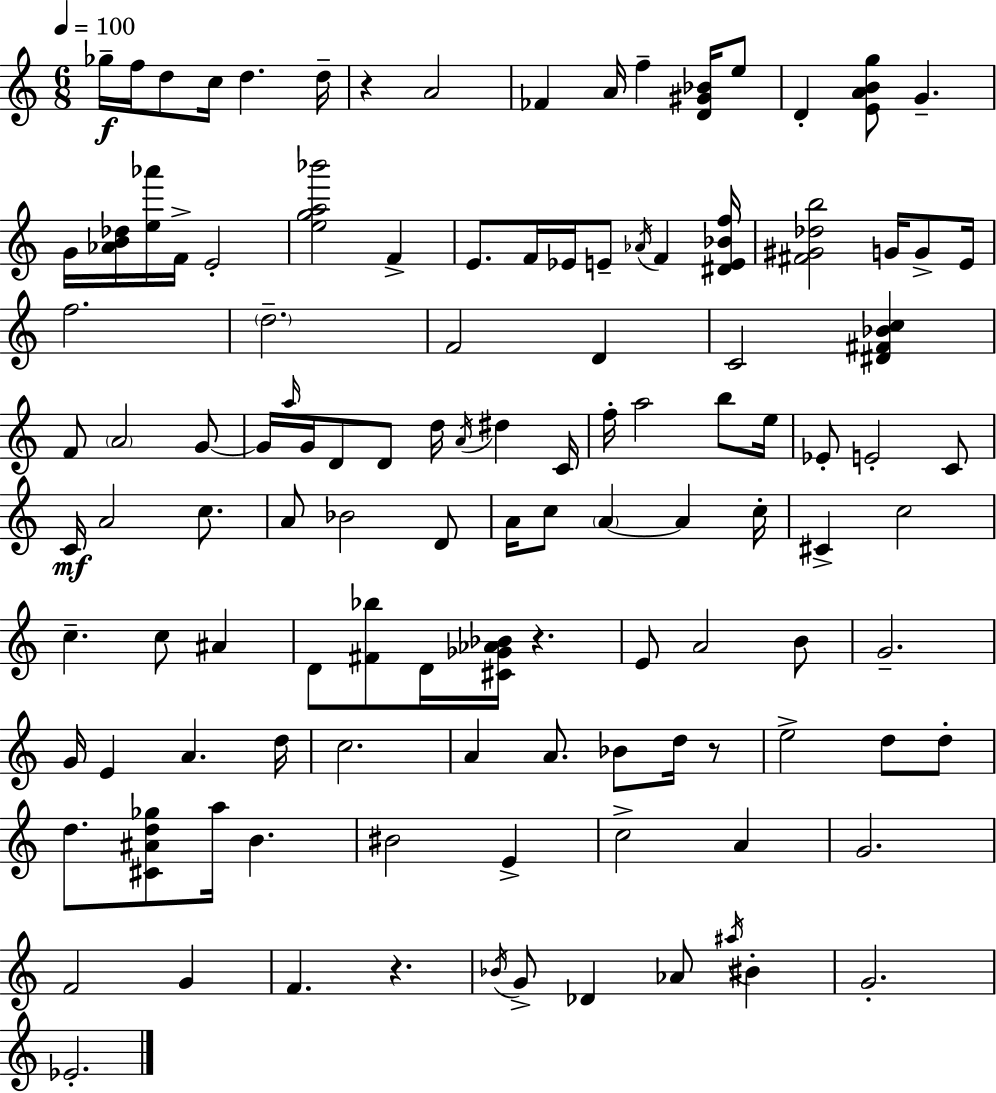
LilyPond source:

{
  \clef treble
  \numericTimeSignature
  \time 6/8
  \key a \minor
  \tempo 4 = 100
  ges''16--\f f''16 d''8 c''16 d''4. d''16-- | r4 a'2 | fes'4 a'16 f''4-- <d' gis' bes'>16 e''8 | d'4-. <e' a' b' g''>8 g'4.-- | \break g'16 <aes' b' des''>16 <e'' aes'''>16 f'16-> e'2-. | <e'' g'' a'' bes'''>2 f'4-> | e'8. f'16 ees'16 e'8-- \acciaccatura { aes'16 } f'4 <dis' e' bes' f''>16 | <fis' gis' des'' b''>2 g'16 g'8-> e'16 | \break f''2. | \parenthesize d''2.-- | f'2 d'4 | c'2 <dis' fis' bes' c''>4 | \break f'8 \parenthesize a'2 g'8~ | g'16 \grace { a''16 } g'16 d'8 d'8 d''16 \acciaccatura { a'16 } dis''4 c'16 | f''16-. a''2 b''8 e''16 | ees'8-. e'2-. c'8 | \break c'16\mf a'2 c''8. | a'8 bes'2 d'8 | a'16 c''8 \parenthesize a'4~ a'4 c''16-. | cis'4-> c''2 | \break c''4.-- c''8 ais'4 | d'8 <fis' bes''>8 d'16 <cis' ges' aes' bes'>16 r4. | e'8 a'2 b'8 | g'2.-- | \break g'16 e'4 a'4. d''16 | c''2. | a'4 a'8. bes'8 d''16 r8 | e''2-> d''8 d''8-. | \break d''8. <cis' ais' d'' ges''>8 a''16 b'4. | bis'2 e'4-> | c''2-> a'4 | g'2. | \break f'2 g'4 | f'4. r4. | \acciaccatura { bes'16 } g'8-> des'4 aes'8 \acciaccatura { ais''16 } bis'4-. | g'2.-. | \break ees'2.-. | \bar "|."
}